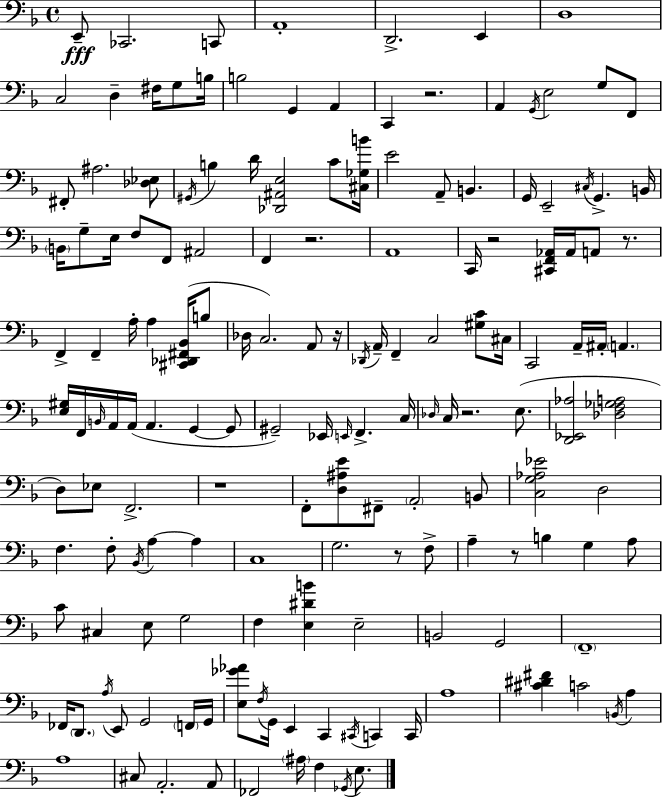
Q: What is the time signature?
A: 4/4